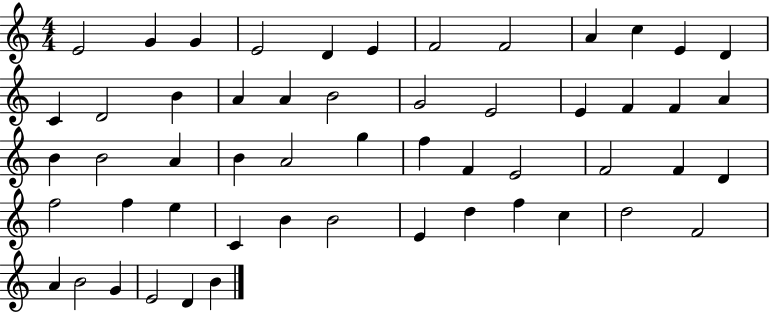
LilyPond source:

{
  \clef treble
  \numericTimeSignature
  \time 4/4
  \key c \major
  e'2 g'4 g'4 | e'2 d'4 e'4 | f'2 f'2 | a'4 c''4 e'4 d'4 | \break c'4 d'2 b'4 | a'4 a'4 b'2 | g'2 e'2 | e'4 f'4 f'4 a'4 | \break b'4 b'2 a'4 | b'4 a'2 g''4 | f''4 f'4 e'2 | f'2 f'4 d'4 | \break f''2 f''4 e''4 | c'4 b'4 b'2 | e'4 d''4 f''4 c''4 | d''2 f'2 | \break a'4 b'2 g'4 | e'2 d'4 b'4 | \bar "|."
}